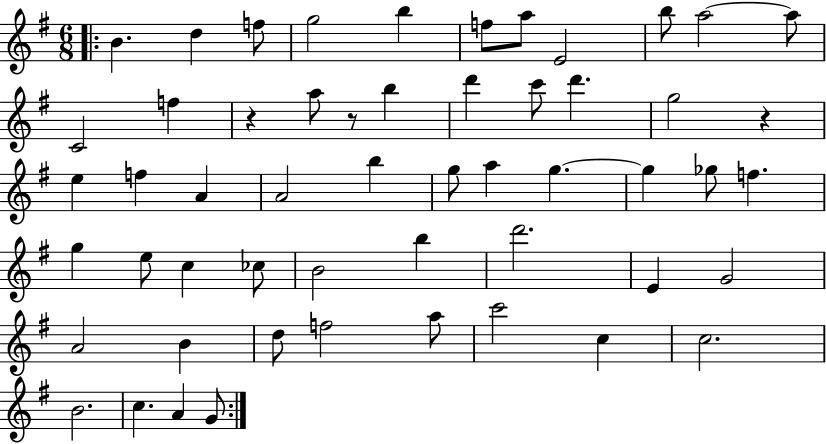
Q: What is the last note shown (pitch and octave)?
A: G4